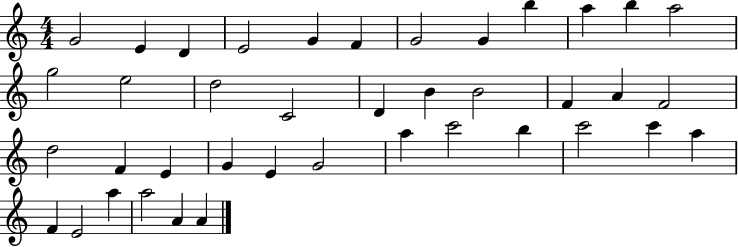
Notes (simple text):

G4/h E4/q D4/q E4/h G4/q F4/q G4/h G4/q B5/q A5/q B5/q A5/h G5/h E5/h D5/h C4/h D4/q B4/q B4/h F4/q A4/q F4/h D5/h F4/q E4/q G4/q E4/q G4/h A5/q C6/h B5/q C6/h C6/q A5/q F4/q E4/h A5/q A5/h A4/q A4/q